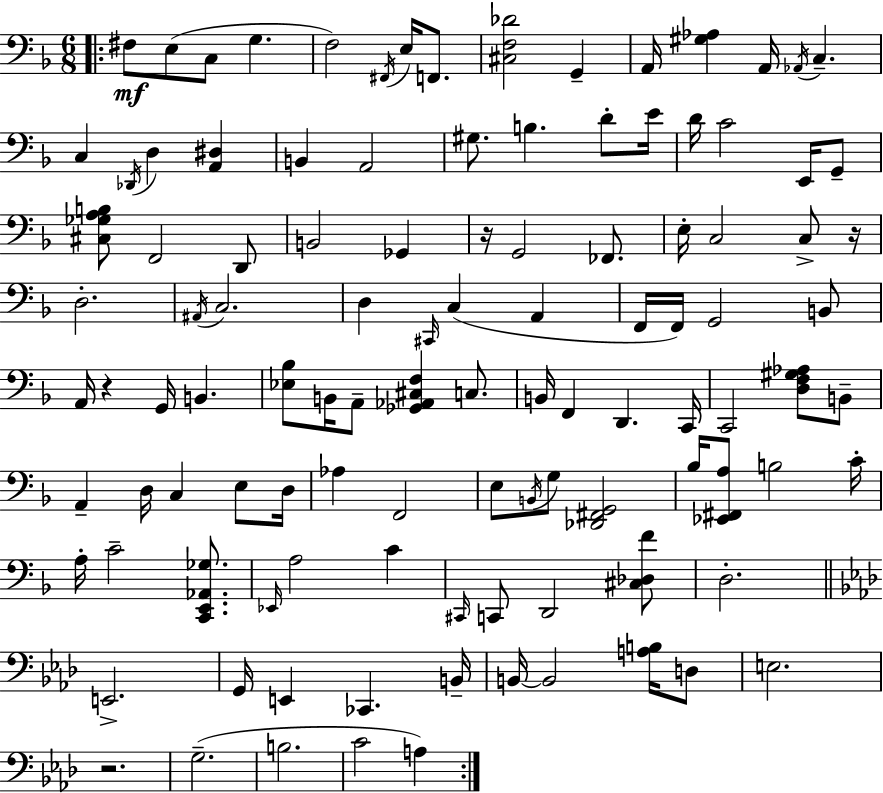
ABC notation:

X:1
T:
M:6/8
L:1/8
K:Dm clef=bass
|: !mf!^F, (E, C, G,3 | F,4) {/^F,,/2} E,/2 =F,,3/2 | [^C,F,_D]4 !tenuto!G,,2 | A,,/2 [^G,_A,]2 =A,,/2 {/_A,,/2} !tenuto!C,3 |
C,2 {/_D,,/2} =D,2 [A,,^D,]2 | =B,,2 A,,4 | ^G,3/2 =B,3 .D E/2 | D/2 C4 E,,/2 !tenuto!G,, |
[^C,_G,A,=B,] F,,4 D,, | =B,,4 _G,,2 | z/2 G,,4 _F,,3/2 | .E,/2 C,4 !accent!C, z/2 |
.D,6 | {/^A,,/2} C,6 | D,2 {^C,,/2} (=C,2 A,,2 | F,,/2 F,,/2) G,,4 =B,, |
A,,/2 z2 G,,/2 =B,,3 | [_E,B,] =B,,/2 !tenuto!A,, [_G,,_A,,^C,F,]2 =C,3/2 | =B,,/2 F,,2 D,,3 C,,/2 | C,,4 [D,F,^G,_A,] !tenuto!=B,, |
!tenuto!A,,2 D,/2 C,2 E, D,/2 | _A,2 F,,4 | E, {/=B,,/2} G, [_D,,^F,,G,,]4 | B,/2 [_E,,^F,,A,] =B,4 .C/2 |
.A,/2 !tenuto!C4 [C,,E,,_A,,_G,]3/2 | {_E,,/2} A,4 C2 | {^C,,/2} =C,, D,,4 [^C,_D,F] | .D,6 ||
K:Ab clef=bass
!accent!=E,,6 | G,,/2 =E,,2 _C,,3 !tenuto!=B,,/2 | =B,,/2- =B,,4 [=A,=B,]/2 =D, | =E,6 |
z6 | (!tenuto!G,6 | =B,6 | C4 =A,2) :|